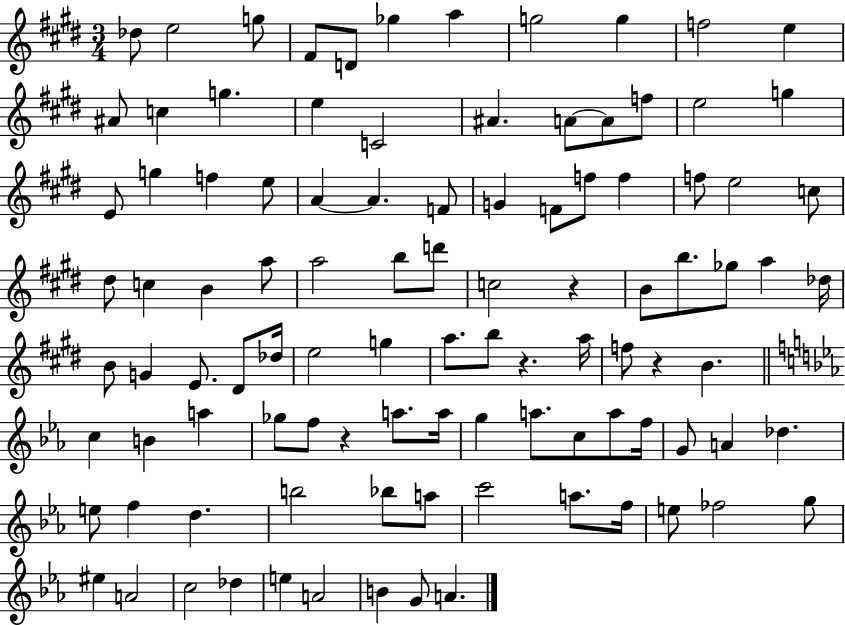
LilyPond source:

{
  \clef treble
  \numericTimeSignature
  \time 3/4
  \key e \major
  des''8 e''2 g''8 | fis'8 d'8 ges''4 a''4 | g''2 g''4 | f''2 e''4 | \break ais'8 c''4 g''4. | e''4 c'2 | ais'4. a'8~ a'8 f''8 | e''2 g''4 | \break e'8 g''4 f''4 e''8 | a'4~ a'4. f'8 | g'4 f'8 f''8 f''4 | f''8 e''2 c''8 | \break dis''8 c''4 b'4 a''8 | a''2 b''8 d'''8 | c''2 r4 | b'8 b''8. ges''8 a''4 des''16 | \break b'8 g'4 e'8. dis'8 des''16 | e''2 g''4 | a''8. b''8 r4. a''16 | f''8 r4 b'4. | \break \bar "||" \break \key c \minor c''4 b'4 a''4 | ges''8 f''8 r4 a''8. a''16 | g''4 a''8. c''8 a''8 f''16 | g'8 a'4 des''4. | \break e''8 f''4 d''4. | b''2 bes''8 a''8 | c'''2 a''8. f''16 | e''8 fes''2 g''8 | \break eis''4 a'2 | c''2 des''4 | e''4 a'2 | b'4 g'8 a'4. | \break \bar "|."
}